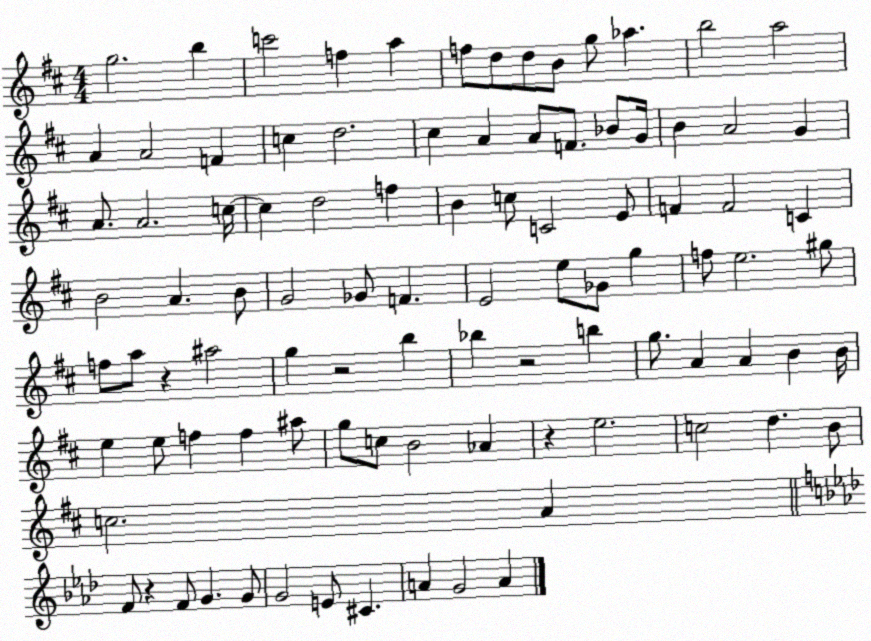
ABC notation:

X:1
T:
M:4/4
L:1/8
K:D
g6 b2 | =c'4 =f2 a2 | =f d d B g _a3 | b4 a4 |
A2 A4 =F2 | =c2 d6 | c2 A2 A =F3/2 _B G/2 | B2 A4 G2 |
A3/2 A6 =c/2- | =c2 d4 =f2 | B2 =c =C4 E | =F2 =F4 =C2 |
B4 A3 B | G4 _G =F3 | E4 e _G =g2 | =f e6 ^g |
=f a z2 ^a4 | g2 z4 b2 | _b2 z4 =b2 | g3/2 A2 A2 B2 B/2 |
e2 e =f2 =f2 ^a | g =c B4 _A2 | z2 e6 | =c4 d3 B |
=c6 A2 ||
K:Fm
F z2 F G3 G | G4 =E ^C3 | =A2 G4 =A2 |]